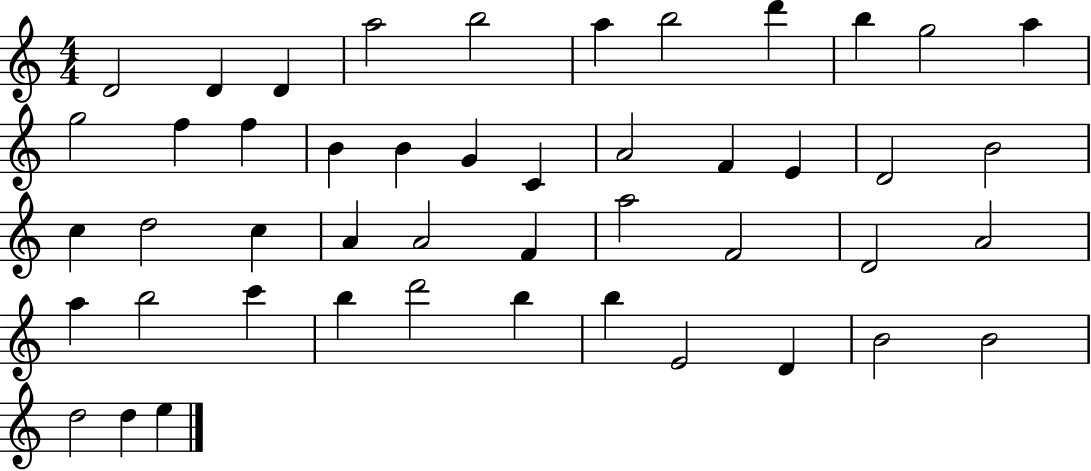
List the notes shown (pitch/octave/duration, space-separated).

D4/h D4/q D4/q A5/h B5/h A5/q B5/h D6/q B5/q G5/h A5/q G5/h F5/q F5/q B4/q B4/q G4/q C4/q A4/h F4/q E4/q D4/h B4/h C5/q D5/h C5/q A4/q A4/h F4/q A5/h F4/h D4/h A4/h A5/q B5/h C6/q B5/q D6/h B5/q B5/q E4/h D4/q B4/h B4/h D5/h D5/q E5/q